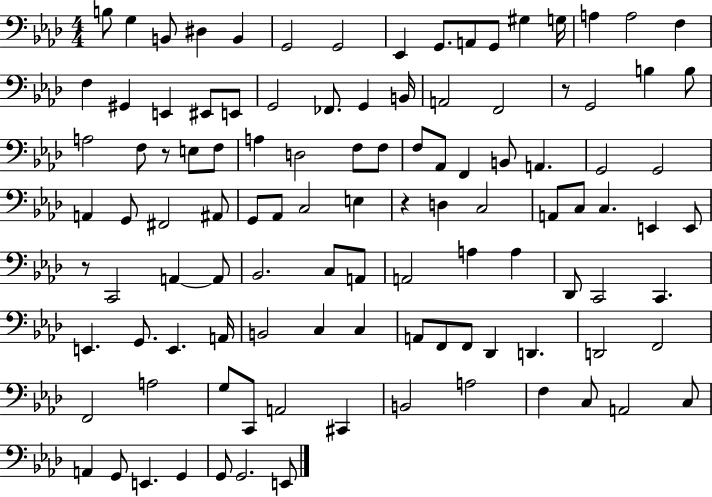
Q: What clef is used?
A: bass